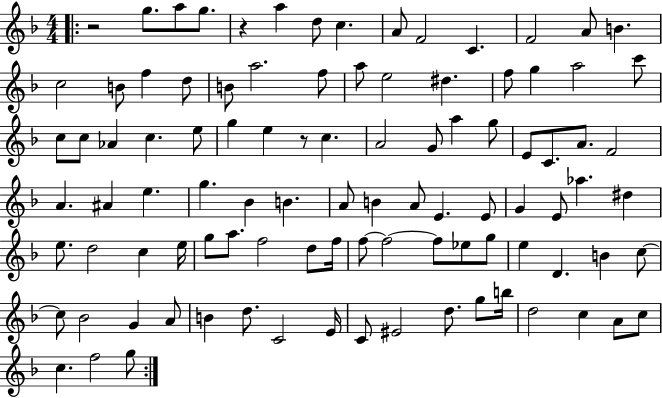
X:1
T:
M:4/4
L:1/8
K:F
|: z4 g3/2 a g3/2 | z2 a2 d c3 | A F4 C3 | F4 A =B3 |
c4 =B f2 d | =B a6 f | a e4 ^d3 | f g2 a4 c' |
c c _A2 c3 e | g2 e2 z c3 | A4 G a2 g | E C3/2 A3/2 F4 |
A3 ^A2 e3 | g3 B2 =B3 | A =B2 A E3 E | G2 E _a3 ^d2 |
e3/2 d4 c2 e/2 | g a3/2 f4 d f/2 | f- f4- f _e g | e2 D3 =B2 c- |
c B4 G2 A | =B2 d3/2 C4 E/2 | C ^E4 d3/2 g =b/2 | d4 c2 A c |
c3 f4 g :|